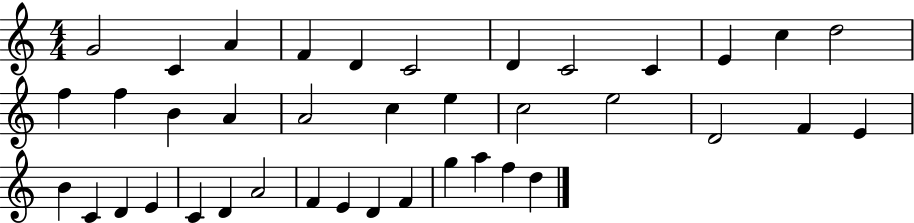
G4/h C4/q A4/q F4/q D4/q C4/h D4/q C4/h C4/q E4/q C5/q D5/h F5/q F5/q B4/q A4/q A4/h C5/q E5/q C5/h E5/h D4/h F4/q E4/q B4/q C4/q D4/q E4/q C4/q D4/q A4/h F4/q E4/q D4/q F4/q G5/q A5/q F5/q D5/q